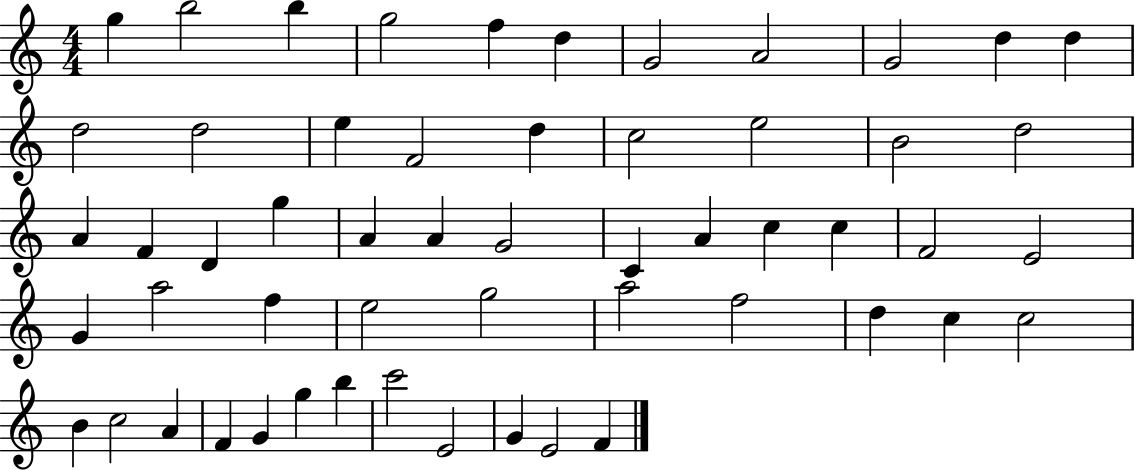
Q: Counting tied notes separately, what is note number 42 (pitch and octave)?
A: C5